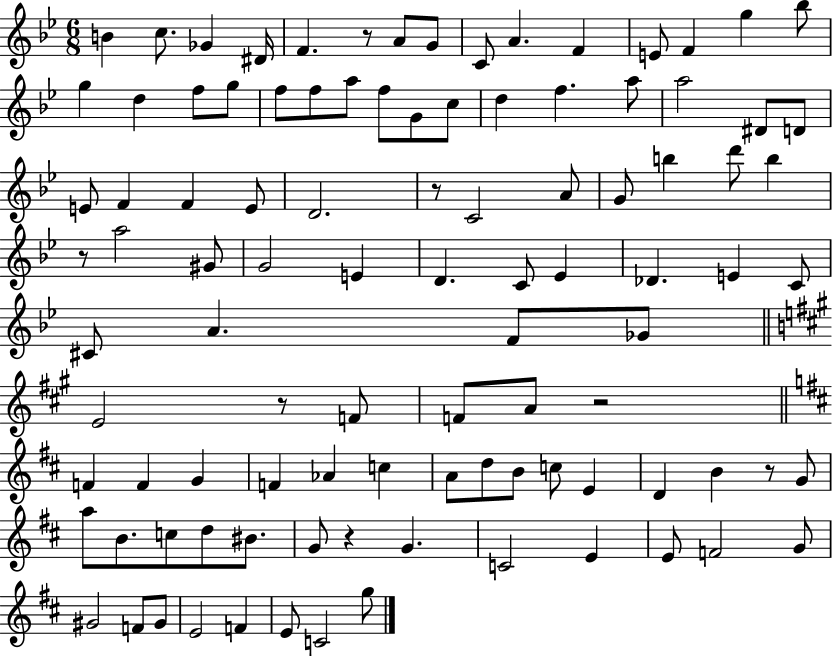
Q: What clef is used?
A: treble